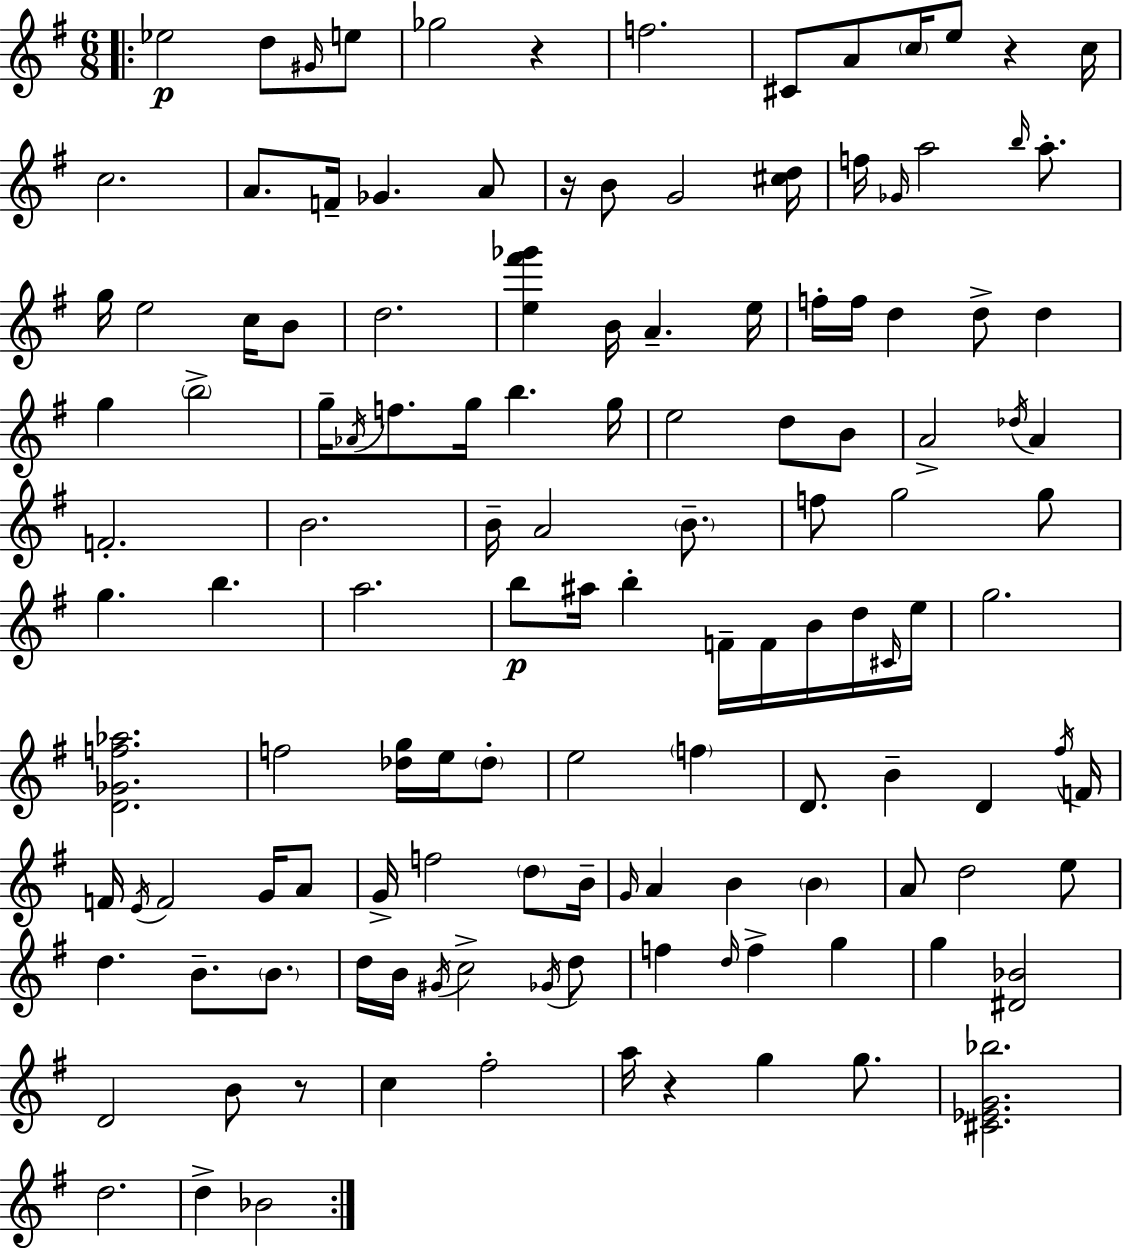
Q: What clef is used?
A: treble